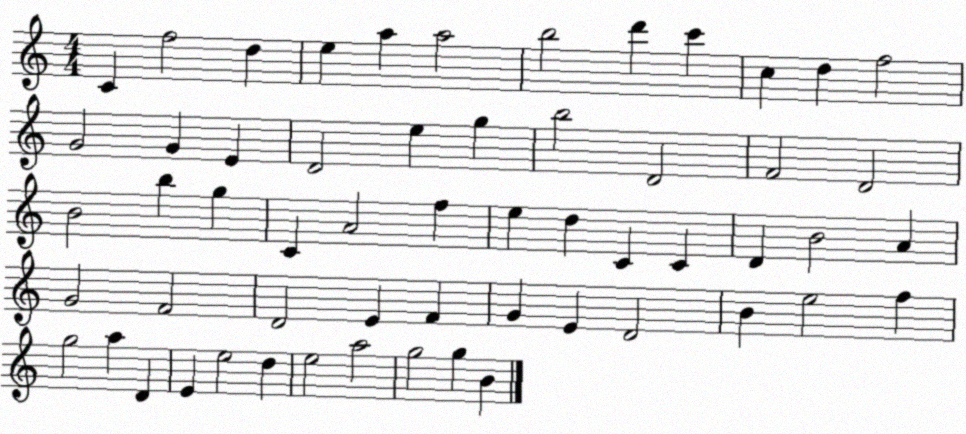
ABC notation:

X:1
T:
M:4/4
L:1/8
K:C
C2 f4 d2 | e2 a2 a4 | b4 d'2 c'2 | c2 d2 f4 |
G4 G2 E2 | D4 e2 g2 | b4 D4 | F4 D4 |
B4 b2 g2 | C2 A4 f2 | e2 d2 C2 C2 | D2 B4 A2 |
G4 F4 | D4 E2 F2 | G2 E2 D4 | B2 e4 f2 |
g4 a2 D2 | E2 e4 d2 | e4 a4 | g4 g2 B2 |]